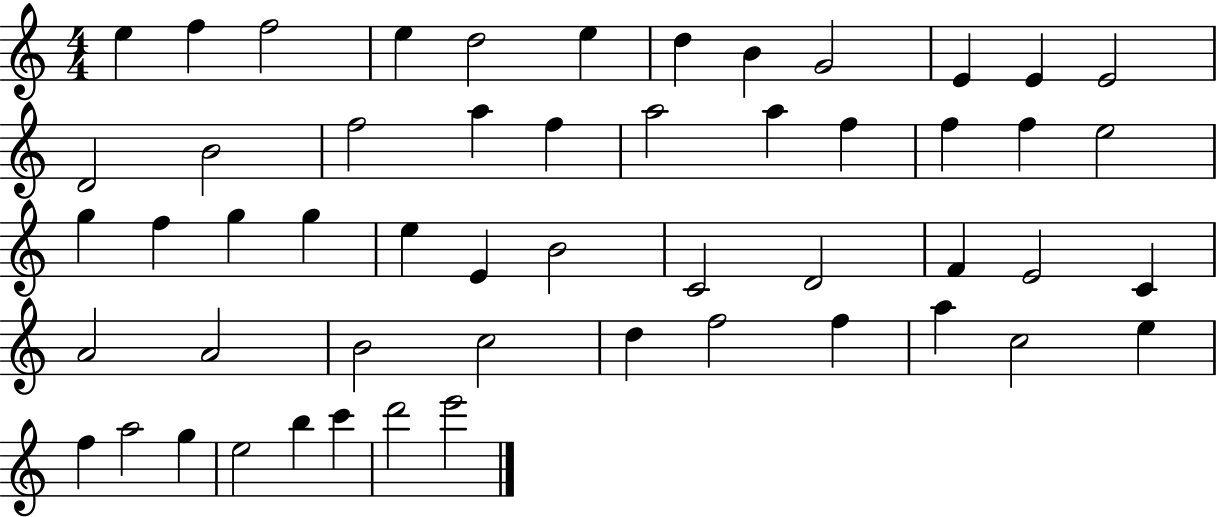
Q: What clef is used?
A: treble